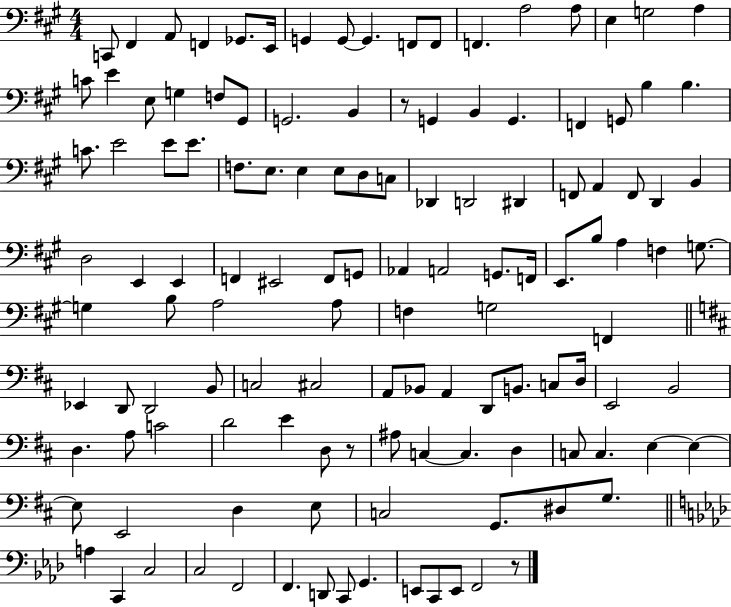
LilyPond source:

{
  \clef bass
  \numericTimeSignature
  \time 4/4
  \key a \major
  c,8 fis,4 a,8 f,4 ges,8. e,16 | g,4 g,8~ g,4. f,8 f,8 | f,4. a2 a8 | e4 g2 a4 | \break c'8 e'4 e8 g4 f8 gis,8 | g,2. b,4 | r8 g,4 b,4 g,4. | f,4 g,8 b4 b4. | \break c'8. e'2 e'8 e'8. | f8. e8. e4 e8 d8 c8 | des,4 d,2 dis,4 | f,8 a,4 f,8 d,4 b,4 | \break d2 e,4 e,4 | f,4 eis,2 f,8 g,8 | aes,4 a,2 g,8. f,16 | e,8. b8 a4 f4 g8.~ | \break g4 b8 a2 a8 | f4 g2 f,4 | \bar "||" \break \key d \major ees,4 d,8 d,2 b,8 | c2 cis2 | a,8 bes,8 a,4 d,8 b,8. c8 d16 | e,2 b,2 | \break d4. a8 c'2 | d'2 e'4 d8 r8 | ais8 c4~ c4. d4 | c8 c4. e4~ e4~ | \break e8 e,2 d4 e8 | c2 g,8. dis8 g8. | \bar "||" \break \key f \minor a4 c,4 c2 | c2 f,2 | f,4. d,8 c,8 g,4. | e,8 c,8 e,8 f,2 r8 | \break \bar "|."
}